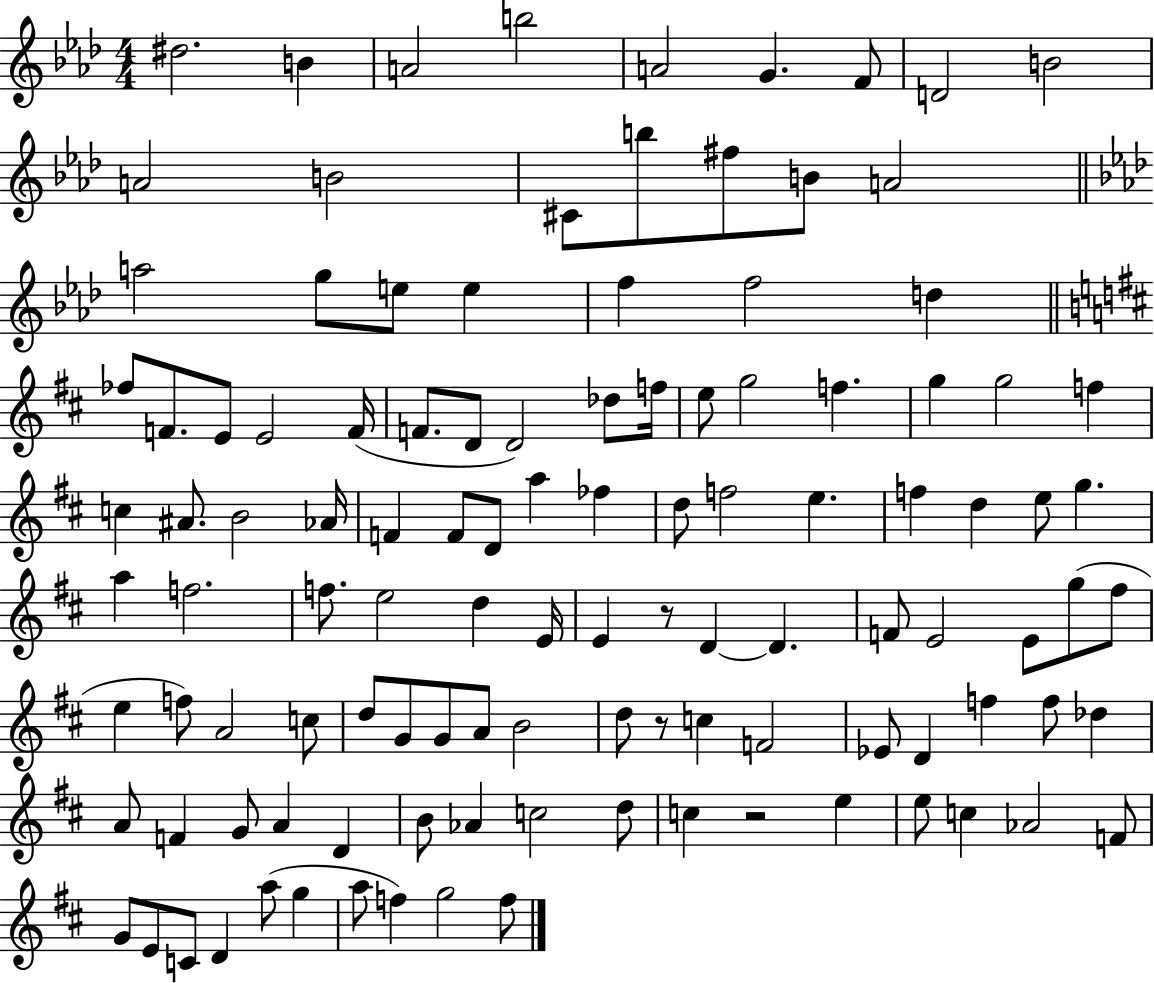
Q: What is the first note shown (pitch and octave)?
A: D#5